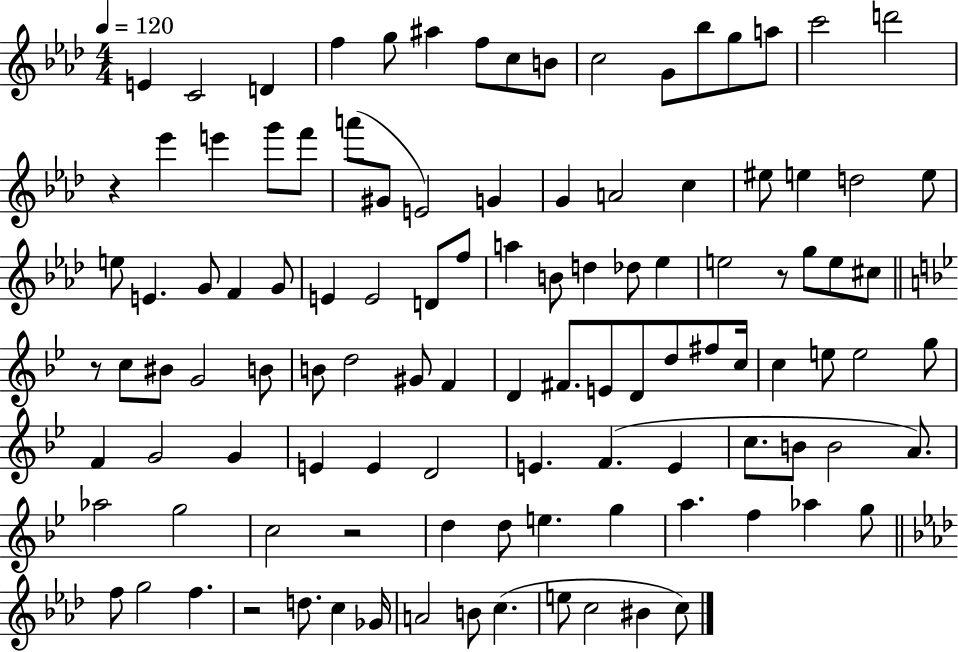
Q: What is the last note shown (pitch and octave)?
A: C5